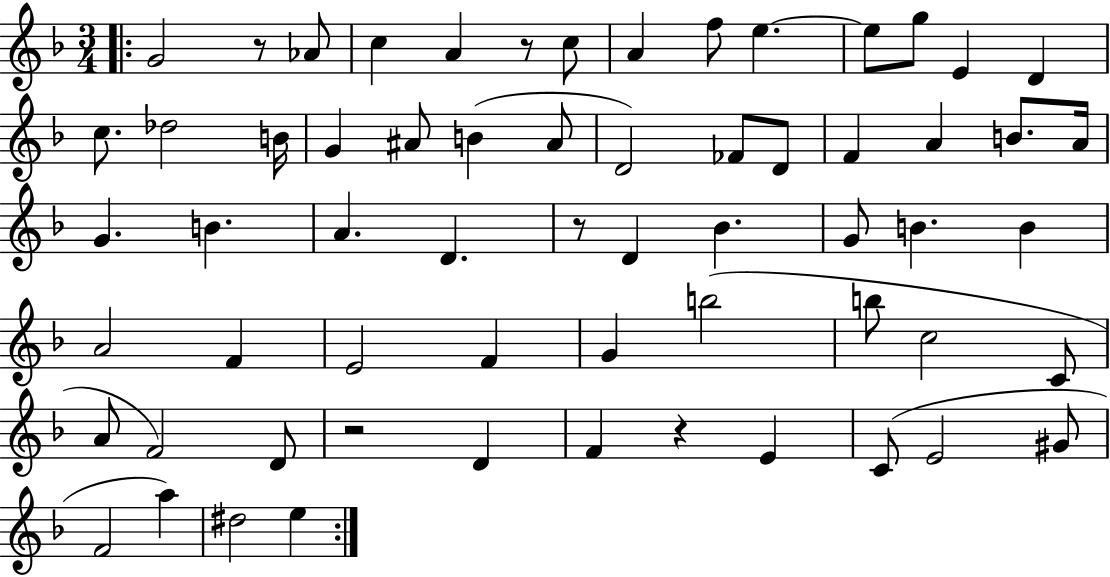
G4/h R/e Ab4/e C5/q A4/q R/e C5/e A4/q F5/e E5/q. E5/e G5/e E4/q D4/q C5/e. Db5/h B4/s G4/q A#4/e B4/q A#4/e D4/h Fb4/e D4/e F4/q A4/q B4/e. A4/s G4/q. B4/q. A4/q. D4/q. R/e D4/q Bb4/q. G4/e B4/q. B4/q A4/h F4/q E4/h F4/q G4/q B5/h B5/e C5/h C4/e A4/e F4/h D4/e R/h D4/q F4/q R/q E4/q C4/e E4/h G#4/e F4/h A5/q D#5/h E5/q